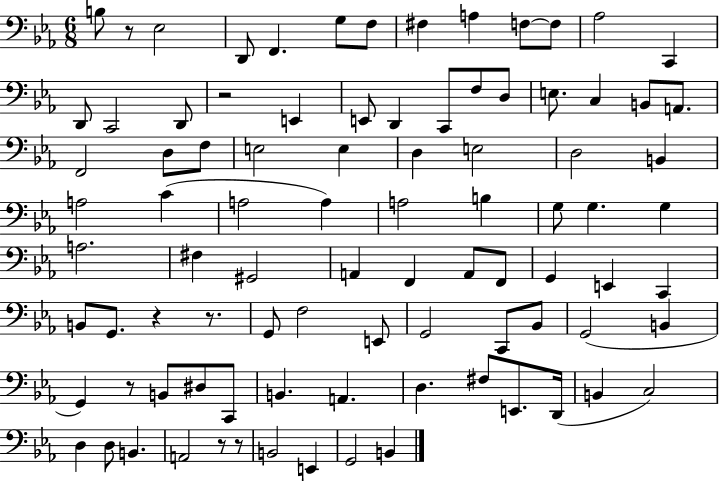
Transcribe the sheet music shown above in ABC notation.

X:1
T:
M:6/8
L:1/8
K:Eb clef=bass
=B, z E,4 | D,, F,,3 G, F, | ^F,2 =A,2 =F,- =F, | A,4 C,,2 |
D,, C,,4 D,, | z4 =E,,2 | =E,, D,,2 C,, F, D, | =E,3/2 C,2 =B,, =A,,3/2 |
F,,4 D, F, | =E,4 =E,2 | D,2 =E,4 | D,4 =B,,2 |
=A,4 (C2 | =A,4 =A,2) | =A,4 =B,2 | G, G,3 G,2 |
=A,6 | ^F,2 ^G,,4 | =A,,2 F,,2 =A,, F,, | G,,2 =E,,2 C,,2 |
=B,, G,,3/2 z2 z3/2 | G,, F,4 =E,, | G,,4 C,, B,, | (G,,4 =B,,2 |
G,,2) z =B,, ^D, C,, | =B,,3 =A,,3 | D,3 ^F, =E,,3/2 (D,,/2 | =B,,2 C,4) |
D,2 D, =B,,3 | =A,,4 z z | =B,,4 =E,,2 | G,,4 =B,,2 |]